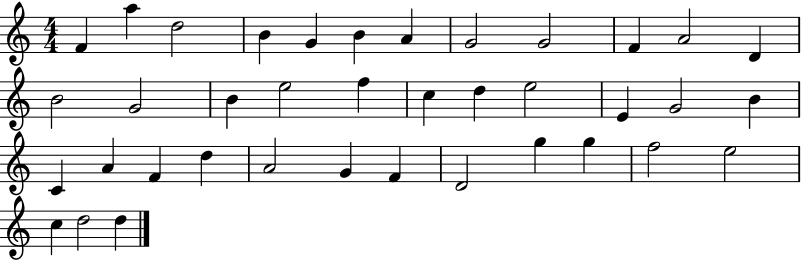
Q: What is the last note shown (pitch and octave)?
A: D5